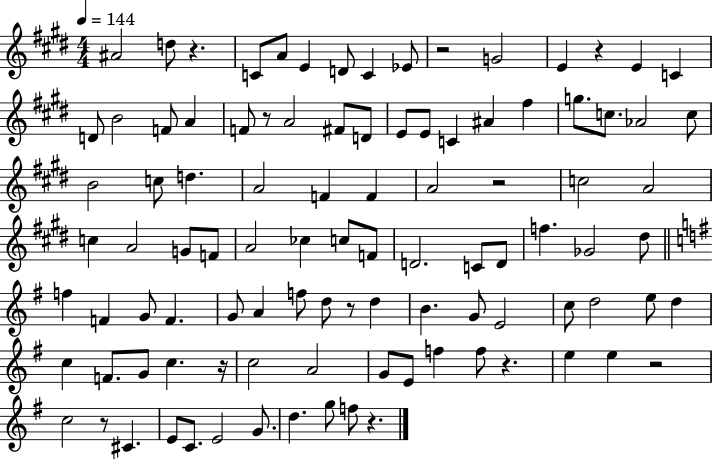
{
  \clef treble
  \numericTimeSignature
  \time 4/4
  \key e \major
  \tempo 4 = 144
  ais'2 d''8 r4. | c'8 a'8 e'4 d'8 c'4 ees'8 | r2 g'2 | e'4 r4 e'4 c'4 | \break d'8 b'2 f'8 a'4 | f'8 r8 a'2 fis'8 d'8 | e'8 e'8 c'4 ais'4 fis''4 | g''8. c''8. aes'2 c''8 | \break b'2 c''8 d''4. | a'2 f'4 f'4 | a'2 r2 | c''2 a'2 | \break c''4 a'2 g'8 f'8 | a'2 ces''4 c''8 f'8 | d'2. c'8 d'8 | f''4. ges'2 dis''8 | \break \bar "||" \break \key e \minor f''4 f'4 g'8 f'4. | g'8 a'4 f''8 d''8 r8 d''4 | b'4. g'8 e'2 | c''8 d''2 e''8 d''4 | \break c''4 f'8. g'8 c''4. r16 | c''2 a'2 | g'8 e'8 f''4 f''8 r4. | e''4 e''4 r2 | \break c''2 r8 cis'4. | e'8 c'8. e'2 g'8. | d''4. g''8 f''8 r4. | \bar "|."
}